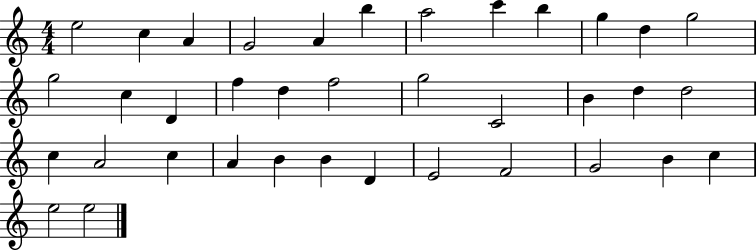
{
  \clef treble
  \numericTimeSignature
  \time 4/4
  \key c \major
  e''2 c''4 a'4 | g'2 a'4 b''4 | a''2 c'''4 b''4 | g''4 d''4 g''2 | \break g''2 c''4 d'4 | f''4 d''4 f''2 | g''2 c'2 | b'4 d''4 d''2 | \break c''4 a'2 c''4 | a'4 b'4 b'4 d'4 | e'2 f'2 | g'2 b'4 c''4 | \break e''2 e''2 | \bar "|."
}